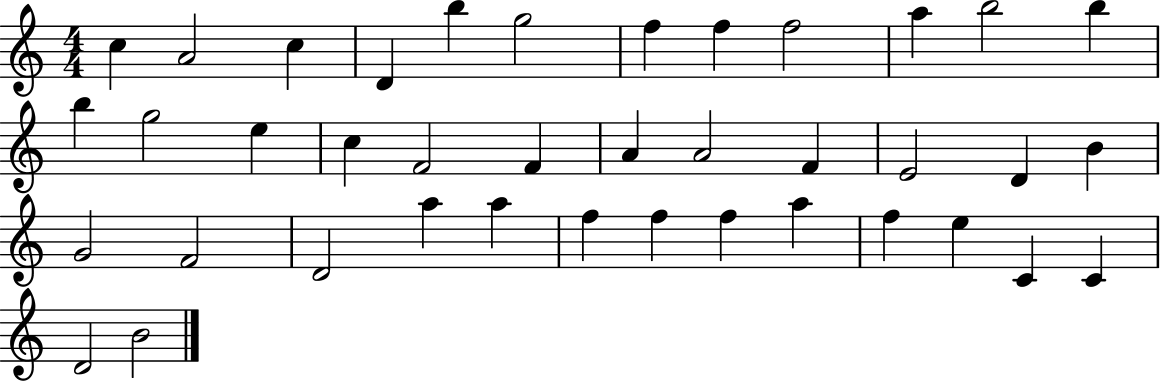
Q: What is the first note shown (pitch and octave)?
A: C5